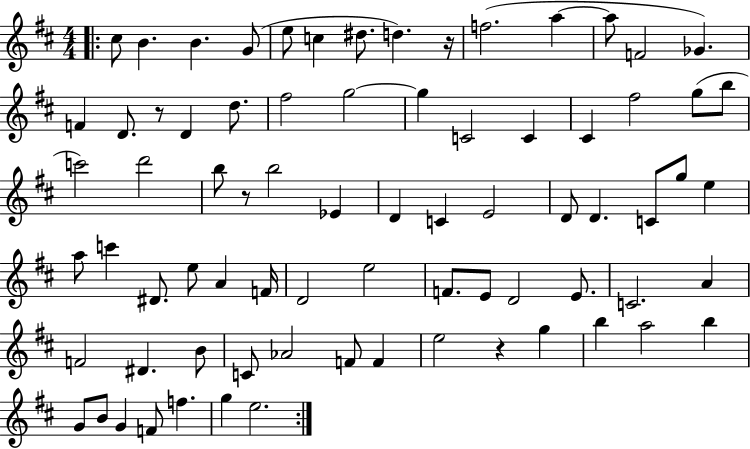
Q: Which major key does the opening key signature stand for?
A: D major